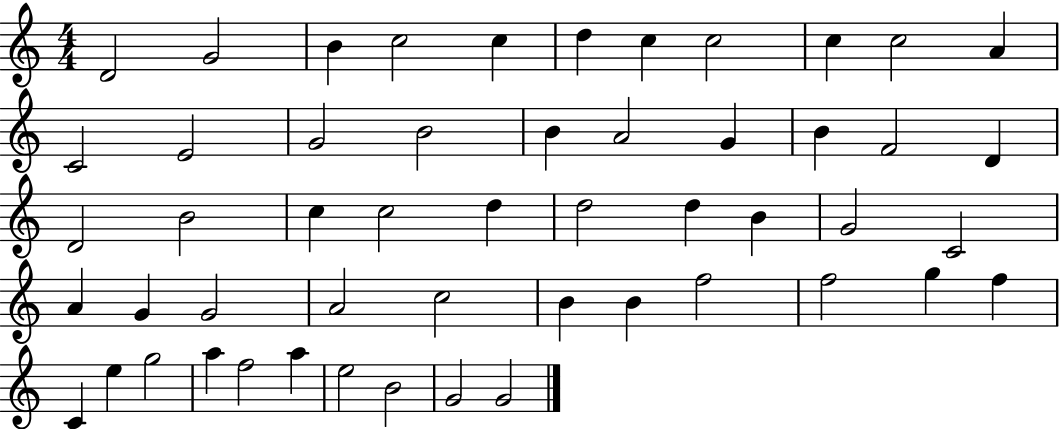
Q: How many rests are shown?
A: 0